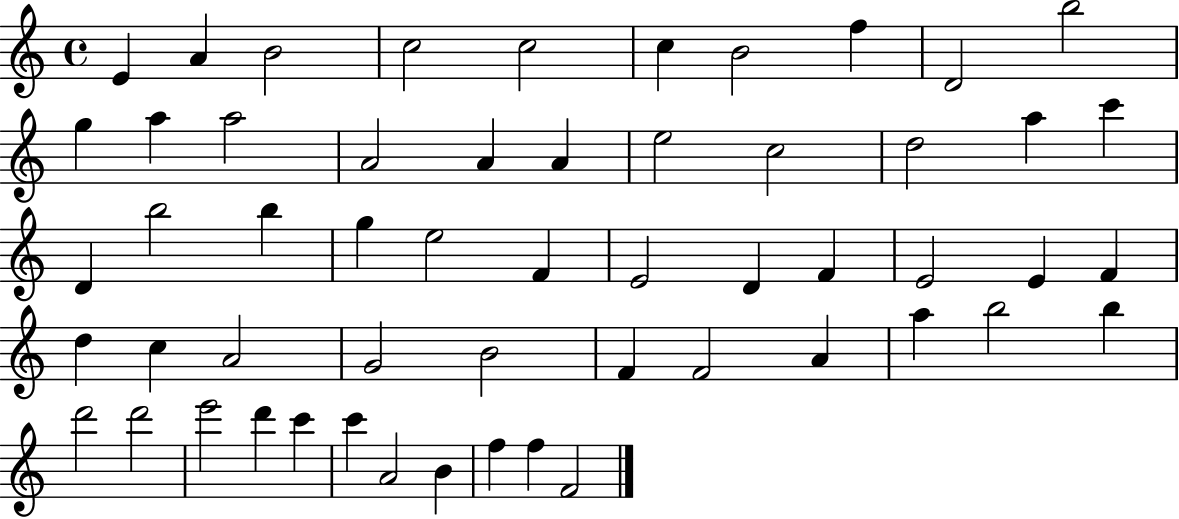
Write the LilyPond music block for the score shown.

{
  \clef treble
  \time 4/4
  \defaultTimeSignature
  \key c \major
  e'4 a'4 b'2 | c''2 c''2 | c''4 b'2 f''4 | d'2 b''2 | \break g''4 a''4 a''2 | a'2 a'4 a'4 | e''2 c''2 | d''2 a''4 c'''4 | \break d'4 b''2 b''4 | g''4 e''2 f'4 | e'2 d'4 f'4 | e'2 e'4 f'4 | \break d''4 c''4 a'2 | g'2 b'2 | f'4 f'2 a'4 | a''4 b''2 b''4 | \break d'''2 d'''2 | e'''2 d'''4 c'''4 | c'''4 a'2 b'4 | f''4 f''4 f'2 | \break \bar "|."
}